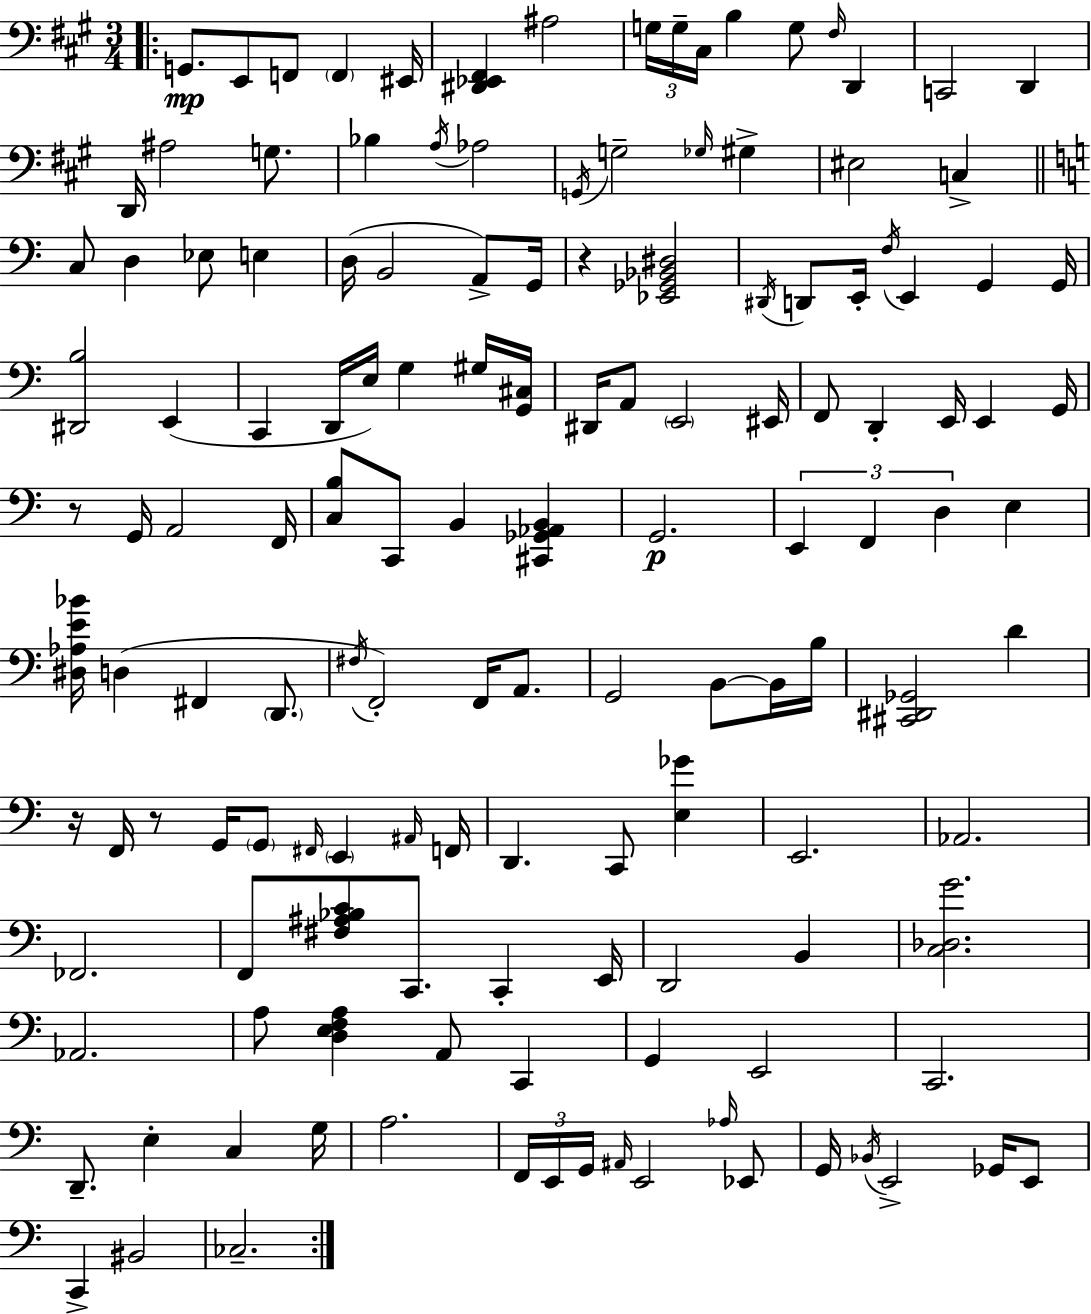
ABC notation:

X:1
T:
M:3/4
L:1/8
K:A clef=bass
|: !mp!=G,,3/2 E,, =F,, =F,,2 ^E,,/2 | [^D,,_E,,F,,]2 ^A,4 | (3=G,/2 !tenuto!=G,/2 C,/2 B,2 =G, {F,/2} D,,2 | =C,,4 D,,2 |
D,,/2 ^A,4 =G,3/2 | _B,2 {/A,/2} _A,4 | {/=G,,/2} !tenuto!=G,4 {_G,/2} !accent!^G,2 | ^E,4 !accent!=C,2 ||
K:C clef=bass
C, D,2 _E, =E,2 | (D,/2 B,,4 !accent!A,,) G,,/2 | z2 [_E,,_G,,_B,,^D,]4 | {/^D,,/2} =D,, .E,,/2 {/F,/2} E,,2 G,,2 G,,/2 |
[^D,,B,]4 (E,,2 | C,,2 D,,/2 E,/2) G,2 ^G,/2 [=G,,^C,]/2 | ^D,,/2 A,, E,,4 ^E,,/2 | F,, .D,,2 E,,/2 E,,2 G,,/2 |
z G,,/2 A,,4 F,,/2 | [C,B,] C,, B,,2 [^C,,_G,,_A,,B,,]2 | !p!G,,6 | (3E,,2 F,,2 D,2 E,2 |
[^D,_A,E_B]/2 (=D,2 ^F,,2 =D,,3/2 | {/^F,/2} .=F,,4) =F,,/2 A,,3/2 | G,,4 B,,- B,,/2 B,/2 | [^C,,^D,,_G,,]4 =D2 |
z/2 F,,/2 z G,,/2 G,, {^F,,/2} E,,2 {^A,,/2} =F,,/2 | D,,3 C,, [E,_G]2 | E,,6 | _A,,6 |
_F,,6 | F,, [^F,^A,_B,C] C,,3/2 .C,,2 E,,/2 | D,,4 B,,2 | [C,_D,G]6 |
_A,,6 | A, [D,E,F,A,]2 A,, C,,2 | G,,2 E,,4 | C,,6 |
!tenuto!D,,3/2 .E,2 C,2 G,/2 | A,6 | (3F,,/2 E,,/2 G,,/2 {^A,,/2} E,,4 {_A,/2} _E,, | G,,/2 {/_B,,/2} !accent!E,,4 _G,,/2 E,, |
!accent!C,,2 ^B,,4 | !tenuto!_C,6 :|